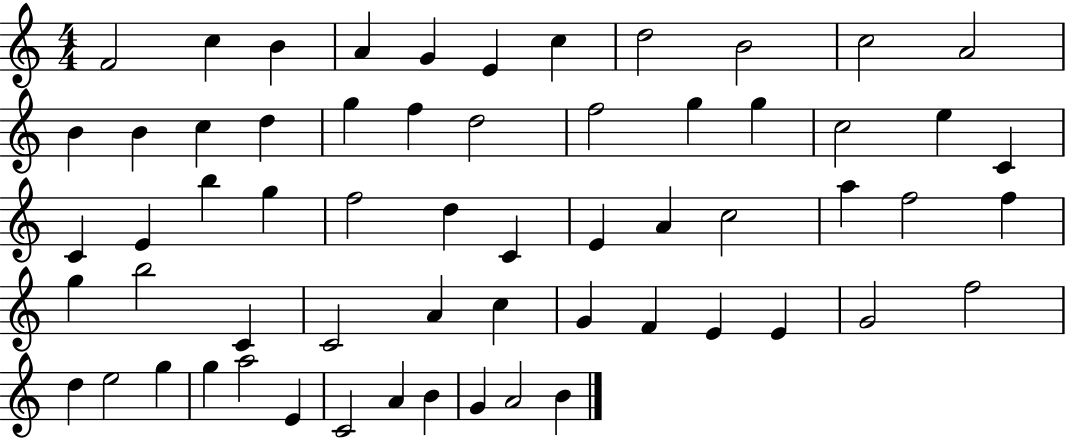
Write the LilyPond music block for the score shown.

{
  \clef treble
  \numericTimeSignature
  \time 4/4
  \key c \major
  f'2 c''4 b'4 | a'4 g'4 e'4 c''4 | d''2 b'2 | c''2 a'2 | \break b'4 b'4 c''4 d''4 | g''4 f''4 d''2 | f''2 g''4 g''4 | c''2 e''4 c'4 | \break c'4 e'4 b''4 g''4 | f''2 d''4 c'4 | e'4 a'4 c''2 | a''4 f''2 f''4 | \break g''4 b''2 c'4 | c'2 a'4 c''4 | g'4 f'4 e'4 e'4 | g'2 f''2 | \break d''4 e''2 g''4 | g''4 a''2 e'4 | c'2 a'4 b'4 | g'4 a'2 b'4 | \break \bar "|."
}